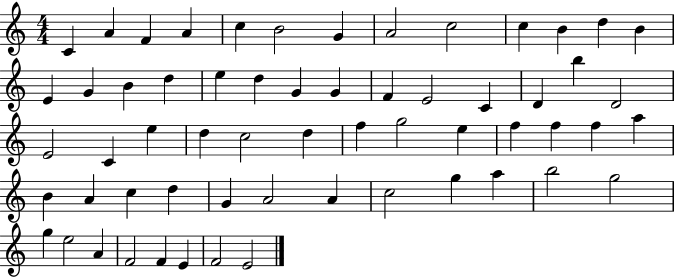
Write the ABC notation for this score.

X:1
T:
M:4/4
L:1/8
K:C
C2 A2 F2 A2 | c2 B4 G2 | A4 c4 | c2 B2 d2 B2 |
E2 G2 B2 d2 | e2 d2 G2 G2 | F2 E4 C2 | D2 b2 D4 |
E4 C2 e2 | d2 c4 d2 | f2 g4 e2 | f2 f2 f2 a2 |
B2 A2 c2 d2 | G2 A4 A2 | c4 g2 a2 | b4 g4 |
g2 e4 A2 | F4 F2 E2 | F4 E4 |]